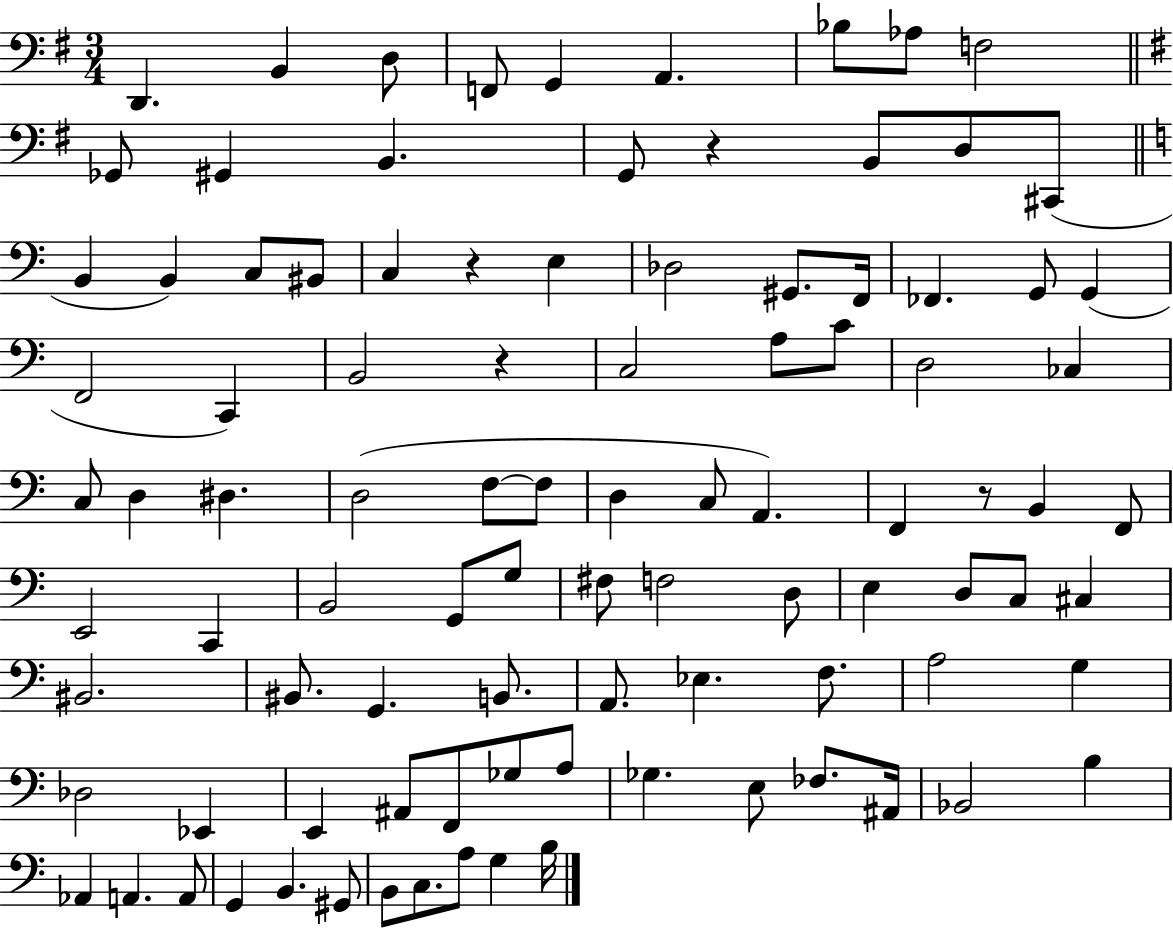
D2/q. B2/q D3/e F2/e G2/q A2/q. Bb3/e Ab3/e F3/h Gb2/e G#2/q B2/q. G2/e R/q B2/e D3/e C#2/e B2/q B2/q C3/e B#2/e C3/q R/q E3/q Db3/h G#2/e. F2/s Fb2/q. G2/e G2/q F2/h C2/q B2/h R/q C3/h A3/e C4/e D3/h Cb3/q C3/e D3/q D#3/q. D3/h F3/e F3/e D3/q C3/e A2/q. F2/q R/e B2/q F2/e E2/h C2/q B2/h G2/e G3/e F#3/e F3/h D3/e E3/q D3/e C3/e C#3/q B#2/h. B#2/e. G2/q. B2/e. A2/e. Eb3/q. F3/e. A3/h G3/q Db3/h Eb2/q E2/q A#2/e F2/e Gb3/e A3/e Gb3/q. E3/e Fb3/e. A#2/s Bb2/h B3/q Ab2/q A2/q. A2/e G2/q B2/q. G#2/e B2/e C3/e. A3/e G3/q B3/s